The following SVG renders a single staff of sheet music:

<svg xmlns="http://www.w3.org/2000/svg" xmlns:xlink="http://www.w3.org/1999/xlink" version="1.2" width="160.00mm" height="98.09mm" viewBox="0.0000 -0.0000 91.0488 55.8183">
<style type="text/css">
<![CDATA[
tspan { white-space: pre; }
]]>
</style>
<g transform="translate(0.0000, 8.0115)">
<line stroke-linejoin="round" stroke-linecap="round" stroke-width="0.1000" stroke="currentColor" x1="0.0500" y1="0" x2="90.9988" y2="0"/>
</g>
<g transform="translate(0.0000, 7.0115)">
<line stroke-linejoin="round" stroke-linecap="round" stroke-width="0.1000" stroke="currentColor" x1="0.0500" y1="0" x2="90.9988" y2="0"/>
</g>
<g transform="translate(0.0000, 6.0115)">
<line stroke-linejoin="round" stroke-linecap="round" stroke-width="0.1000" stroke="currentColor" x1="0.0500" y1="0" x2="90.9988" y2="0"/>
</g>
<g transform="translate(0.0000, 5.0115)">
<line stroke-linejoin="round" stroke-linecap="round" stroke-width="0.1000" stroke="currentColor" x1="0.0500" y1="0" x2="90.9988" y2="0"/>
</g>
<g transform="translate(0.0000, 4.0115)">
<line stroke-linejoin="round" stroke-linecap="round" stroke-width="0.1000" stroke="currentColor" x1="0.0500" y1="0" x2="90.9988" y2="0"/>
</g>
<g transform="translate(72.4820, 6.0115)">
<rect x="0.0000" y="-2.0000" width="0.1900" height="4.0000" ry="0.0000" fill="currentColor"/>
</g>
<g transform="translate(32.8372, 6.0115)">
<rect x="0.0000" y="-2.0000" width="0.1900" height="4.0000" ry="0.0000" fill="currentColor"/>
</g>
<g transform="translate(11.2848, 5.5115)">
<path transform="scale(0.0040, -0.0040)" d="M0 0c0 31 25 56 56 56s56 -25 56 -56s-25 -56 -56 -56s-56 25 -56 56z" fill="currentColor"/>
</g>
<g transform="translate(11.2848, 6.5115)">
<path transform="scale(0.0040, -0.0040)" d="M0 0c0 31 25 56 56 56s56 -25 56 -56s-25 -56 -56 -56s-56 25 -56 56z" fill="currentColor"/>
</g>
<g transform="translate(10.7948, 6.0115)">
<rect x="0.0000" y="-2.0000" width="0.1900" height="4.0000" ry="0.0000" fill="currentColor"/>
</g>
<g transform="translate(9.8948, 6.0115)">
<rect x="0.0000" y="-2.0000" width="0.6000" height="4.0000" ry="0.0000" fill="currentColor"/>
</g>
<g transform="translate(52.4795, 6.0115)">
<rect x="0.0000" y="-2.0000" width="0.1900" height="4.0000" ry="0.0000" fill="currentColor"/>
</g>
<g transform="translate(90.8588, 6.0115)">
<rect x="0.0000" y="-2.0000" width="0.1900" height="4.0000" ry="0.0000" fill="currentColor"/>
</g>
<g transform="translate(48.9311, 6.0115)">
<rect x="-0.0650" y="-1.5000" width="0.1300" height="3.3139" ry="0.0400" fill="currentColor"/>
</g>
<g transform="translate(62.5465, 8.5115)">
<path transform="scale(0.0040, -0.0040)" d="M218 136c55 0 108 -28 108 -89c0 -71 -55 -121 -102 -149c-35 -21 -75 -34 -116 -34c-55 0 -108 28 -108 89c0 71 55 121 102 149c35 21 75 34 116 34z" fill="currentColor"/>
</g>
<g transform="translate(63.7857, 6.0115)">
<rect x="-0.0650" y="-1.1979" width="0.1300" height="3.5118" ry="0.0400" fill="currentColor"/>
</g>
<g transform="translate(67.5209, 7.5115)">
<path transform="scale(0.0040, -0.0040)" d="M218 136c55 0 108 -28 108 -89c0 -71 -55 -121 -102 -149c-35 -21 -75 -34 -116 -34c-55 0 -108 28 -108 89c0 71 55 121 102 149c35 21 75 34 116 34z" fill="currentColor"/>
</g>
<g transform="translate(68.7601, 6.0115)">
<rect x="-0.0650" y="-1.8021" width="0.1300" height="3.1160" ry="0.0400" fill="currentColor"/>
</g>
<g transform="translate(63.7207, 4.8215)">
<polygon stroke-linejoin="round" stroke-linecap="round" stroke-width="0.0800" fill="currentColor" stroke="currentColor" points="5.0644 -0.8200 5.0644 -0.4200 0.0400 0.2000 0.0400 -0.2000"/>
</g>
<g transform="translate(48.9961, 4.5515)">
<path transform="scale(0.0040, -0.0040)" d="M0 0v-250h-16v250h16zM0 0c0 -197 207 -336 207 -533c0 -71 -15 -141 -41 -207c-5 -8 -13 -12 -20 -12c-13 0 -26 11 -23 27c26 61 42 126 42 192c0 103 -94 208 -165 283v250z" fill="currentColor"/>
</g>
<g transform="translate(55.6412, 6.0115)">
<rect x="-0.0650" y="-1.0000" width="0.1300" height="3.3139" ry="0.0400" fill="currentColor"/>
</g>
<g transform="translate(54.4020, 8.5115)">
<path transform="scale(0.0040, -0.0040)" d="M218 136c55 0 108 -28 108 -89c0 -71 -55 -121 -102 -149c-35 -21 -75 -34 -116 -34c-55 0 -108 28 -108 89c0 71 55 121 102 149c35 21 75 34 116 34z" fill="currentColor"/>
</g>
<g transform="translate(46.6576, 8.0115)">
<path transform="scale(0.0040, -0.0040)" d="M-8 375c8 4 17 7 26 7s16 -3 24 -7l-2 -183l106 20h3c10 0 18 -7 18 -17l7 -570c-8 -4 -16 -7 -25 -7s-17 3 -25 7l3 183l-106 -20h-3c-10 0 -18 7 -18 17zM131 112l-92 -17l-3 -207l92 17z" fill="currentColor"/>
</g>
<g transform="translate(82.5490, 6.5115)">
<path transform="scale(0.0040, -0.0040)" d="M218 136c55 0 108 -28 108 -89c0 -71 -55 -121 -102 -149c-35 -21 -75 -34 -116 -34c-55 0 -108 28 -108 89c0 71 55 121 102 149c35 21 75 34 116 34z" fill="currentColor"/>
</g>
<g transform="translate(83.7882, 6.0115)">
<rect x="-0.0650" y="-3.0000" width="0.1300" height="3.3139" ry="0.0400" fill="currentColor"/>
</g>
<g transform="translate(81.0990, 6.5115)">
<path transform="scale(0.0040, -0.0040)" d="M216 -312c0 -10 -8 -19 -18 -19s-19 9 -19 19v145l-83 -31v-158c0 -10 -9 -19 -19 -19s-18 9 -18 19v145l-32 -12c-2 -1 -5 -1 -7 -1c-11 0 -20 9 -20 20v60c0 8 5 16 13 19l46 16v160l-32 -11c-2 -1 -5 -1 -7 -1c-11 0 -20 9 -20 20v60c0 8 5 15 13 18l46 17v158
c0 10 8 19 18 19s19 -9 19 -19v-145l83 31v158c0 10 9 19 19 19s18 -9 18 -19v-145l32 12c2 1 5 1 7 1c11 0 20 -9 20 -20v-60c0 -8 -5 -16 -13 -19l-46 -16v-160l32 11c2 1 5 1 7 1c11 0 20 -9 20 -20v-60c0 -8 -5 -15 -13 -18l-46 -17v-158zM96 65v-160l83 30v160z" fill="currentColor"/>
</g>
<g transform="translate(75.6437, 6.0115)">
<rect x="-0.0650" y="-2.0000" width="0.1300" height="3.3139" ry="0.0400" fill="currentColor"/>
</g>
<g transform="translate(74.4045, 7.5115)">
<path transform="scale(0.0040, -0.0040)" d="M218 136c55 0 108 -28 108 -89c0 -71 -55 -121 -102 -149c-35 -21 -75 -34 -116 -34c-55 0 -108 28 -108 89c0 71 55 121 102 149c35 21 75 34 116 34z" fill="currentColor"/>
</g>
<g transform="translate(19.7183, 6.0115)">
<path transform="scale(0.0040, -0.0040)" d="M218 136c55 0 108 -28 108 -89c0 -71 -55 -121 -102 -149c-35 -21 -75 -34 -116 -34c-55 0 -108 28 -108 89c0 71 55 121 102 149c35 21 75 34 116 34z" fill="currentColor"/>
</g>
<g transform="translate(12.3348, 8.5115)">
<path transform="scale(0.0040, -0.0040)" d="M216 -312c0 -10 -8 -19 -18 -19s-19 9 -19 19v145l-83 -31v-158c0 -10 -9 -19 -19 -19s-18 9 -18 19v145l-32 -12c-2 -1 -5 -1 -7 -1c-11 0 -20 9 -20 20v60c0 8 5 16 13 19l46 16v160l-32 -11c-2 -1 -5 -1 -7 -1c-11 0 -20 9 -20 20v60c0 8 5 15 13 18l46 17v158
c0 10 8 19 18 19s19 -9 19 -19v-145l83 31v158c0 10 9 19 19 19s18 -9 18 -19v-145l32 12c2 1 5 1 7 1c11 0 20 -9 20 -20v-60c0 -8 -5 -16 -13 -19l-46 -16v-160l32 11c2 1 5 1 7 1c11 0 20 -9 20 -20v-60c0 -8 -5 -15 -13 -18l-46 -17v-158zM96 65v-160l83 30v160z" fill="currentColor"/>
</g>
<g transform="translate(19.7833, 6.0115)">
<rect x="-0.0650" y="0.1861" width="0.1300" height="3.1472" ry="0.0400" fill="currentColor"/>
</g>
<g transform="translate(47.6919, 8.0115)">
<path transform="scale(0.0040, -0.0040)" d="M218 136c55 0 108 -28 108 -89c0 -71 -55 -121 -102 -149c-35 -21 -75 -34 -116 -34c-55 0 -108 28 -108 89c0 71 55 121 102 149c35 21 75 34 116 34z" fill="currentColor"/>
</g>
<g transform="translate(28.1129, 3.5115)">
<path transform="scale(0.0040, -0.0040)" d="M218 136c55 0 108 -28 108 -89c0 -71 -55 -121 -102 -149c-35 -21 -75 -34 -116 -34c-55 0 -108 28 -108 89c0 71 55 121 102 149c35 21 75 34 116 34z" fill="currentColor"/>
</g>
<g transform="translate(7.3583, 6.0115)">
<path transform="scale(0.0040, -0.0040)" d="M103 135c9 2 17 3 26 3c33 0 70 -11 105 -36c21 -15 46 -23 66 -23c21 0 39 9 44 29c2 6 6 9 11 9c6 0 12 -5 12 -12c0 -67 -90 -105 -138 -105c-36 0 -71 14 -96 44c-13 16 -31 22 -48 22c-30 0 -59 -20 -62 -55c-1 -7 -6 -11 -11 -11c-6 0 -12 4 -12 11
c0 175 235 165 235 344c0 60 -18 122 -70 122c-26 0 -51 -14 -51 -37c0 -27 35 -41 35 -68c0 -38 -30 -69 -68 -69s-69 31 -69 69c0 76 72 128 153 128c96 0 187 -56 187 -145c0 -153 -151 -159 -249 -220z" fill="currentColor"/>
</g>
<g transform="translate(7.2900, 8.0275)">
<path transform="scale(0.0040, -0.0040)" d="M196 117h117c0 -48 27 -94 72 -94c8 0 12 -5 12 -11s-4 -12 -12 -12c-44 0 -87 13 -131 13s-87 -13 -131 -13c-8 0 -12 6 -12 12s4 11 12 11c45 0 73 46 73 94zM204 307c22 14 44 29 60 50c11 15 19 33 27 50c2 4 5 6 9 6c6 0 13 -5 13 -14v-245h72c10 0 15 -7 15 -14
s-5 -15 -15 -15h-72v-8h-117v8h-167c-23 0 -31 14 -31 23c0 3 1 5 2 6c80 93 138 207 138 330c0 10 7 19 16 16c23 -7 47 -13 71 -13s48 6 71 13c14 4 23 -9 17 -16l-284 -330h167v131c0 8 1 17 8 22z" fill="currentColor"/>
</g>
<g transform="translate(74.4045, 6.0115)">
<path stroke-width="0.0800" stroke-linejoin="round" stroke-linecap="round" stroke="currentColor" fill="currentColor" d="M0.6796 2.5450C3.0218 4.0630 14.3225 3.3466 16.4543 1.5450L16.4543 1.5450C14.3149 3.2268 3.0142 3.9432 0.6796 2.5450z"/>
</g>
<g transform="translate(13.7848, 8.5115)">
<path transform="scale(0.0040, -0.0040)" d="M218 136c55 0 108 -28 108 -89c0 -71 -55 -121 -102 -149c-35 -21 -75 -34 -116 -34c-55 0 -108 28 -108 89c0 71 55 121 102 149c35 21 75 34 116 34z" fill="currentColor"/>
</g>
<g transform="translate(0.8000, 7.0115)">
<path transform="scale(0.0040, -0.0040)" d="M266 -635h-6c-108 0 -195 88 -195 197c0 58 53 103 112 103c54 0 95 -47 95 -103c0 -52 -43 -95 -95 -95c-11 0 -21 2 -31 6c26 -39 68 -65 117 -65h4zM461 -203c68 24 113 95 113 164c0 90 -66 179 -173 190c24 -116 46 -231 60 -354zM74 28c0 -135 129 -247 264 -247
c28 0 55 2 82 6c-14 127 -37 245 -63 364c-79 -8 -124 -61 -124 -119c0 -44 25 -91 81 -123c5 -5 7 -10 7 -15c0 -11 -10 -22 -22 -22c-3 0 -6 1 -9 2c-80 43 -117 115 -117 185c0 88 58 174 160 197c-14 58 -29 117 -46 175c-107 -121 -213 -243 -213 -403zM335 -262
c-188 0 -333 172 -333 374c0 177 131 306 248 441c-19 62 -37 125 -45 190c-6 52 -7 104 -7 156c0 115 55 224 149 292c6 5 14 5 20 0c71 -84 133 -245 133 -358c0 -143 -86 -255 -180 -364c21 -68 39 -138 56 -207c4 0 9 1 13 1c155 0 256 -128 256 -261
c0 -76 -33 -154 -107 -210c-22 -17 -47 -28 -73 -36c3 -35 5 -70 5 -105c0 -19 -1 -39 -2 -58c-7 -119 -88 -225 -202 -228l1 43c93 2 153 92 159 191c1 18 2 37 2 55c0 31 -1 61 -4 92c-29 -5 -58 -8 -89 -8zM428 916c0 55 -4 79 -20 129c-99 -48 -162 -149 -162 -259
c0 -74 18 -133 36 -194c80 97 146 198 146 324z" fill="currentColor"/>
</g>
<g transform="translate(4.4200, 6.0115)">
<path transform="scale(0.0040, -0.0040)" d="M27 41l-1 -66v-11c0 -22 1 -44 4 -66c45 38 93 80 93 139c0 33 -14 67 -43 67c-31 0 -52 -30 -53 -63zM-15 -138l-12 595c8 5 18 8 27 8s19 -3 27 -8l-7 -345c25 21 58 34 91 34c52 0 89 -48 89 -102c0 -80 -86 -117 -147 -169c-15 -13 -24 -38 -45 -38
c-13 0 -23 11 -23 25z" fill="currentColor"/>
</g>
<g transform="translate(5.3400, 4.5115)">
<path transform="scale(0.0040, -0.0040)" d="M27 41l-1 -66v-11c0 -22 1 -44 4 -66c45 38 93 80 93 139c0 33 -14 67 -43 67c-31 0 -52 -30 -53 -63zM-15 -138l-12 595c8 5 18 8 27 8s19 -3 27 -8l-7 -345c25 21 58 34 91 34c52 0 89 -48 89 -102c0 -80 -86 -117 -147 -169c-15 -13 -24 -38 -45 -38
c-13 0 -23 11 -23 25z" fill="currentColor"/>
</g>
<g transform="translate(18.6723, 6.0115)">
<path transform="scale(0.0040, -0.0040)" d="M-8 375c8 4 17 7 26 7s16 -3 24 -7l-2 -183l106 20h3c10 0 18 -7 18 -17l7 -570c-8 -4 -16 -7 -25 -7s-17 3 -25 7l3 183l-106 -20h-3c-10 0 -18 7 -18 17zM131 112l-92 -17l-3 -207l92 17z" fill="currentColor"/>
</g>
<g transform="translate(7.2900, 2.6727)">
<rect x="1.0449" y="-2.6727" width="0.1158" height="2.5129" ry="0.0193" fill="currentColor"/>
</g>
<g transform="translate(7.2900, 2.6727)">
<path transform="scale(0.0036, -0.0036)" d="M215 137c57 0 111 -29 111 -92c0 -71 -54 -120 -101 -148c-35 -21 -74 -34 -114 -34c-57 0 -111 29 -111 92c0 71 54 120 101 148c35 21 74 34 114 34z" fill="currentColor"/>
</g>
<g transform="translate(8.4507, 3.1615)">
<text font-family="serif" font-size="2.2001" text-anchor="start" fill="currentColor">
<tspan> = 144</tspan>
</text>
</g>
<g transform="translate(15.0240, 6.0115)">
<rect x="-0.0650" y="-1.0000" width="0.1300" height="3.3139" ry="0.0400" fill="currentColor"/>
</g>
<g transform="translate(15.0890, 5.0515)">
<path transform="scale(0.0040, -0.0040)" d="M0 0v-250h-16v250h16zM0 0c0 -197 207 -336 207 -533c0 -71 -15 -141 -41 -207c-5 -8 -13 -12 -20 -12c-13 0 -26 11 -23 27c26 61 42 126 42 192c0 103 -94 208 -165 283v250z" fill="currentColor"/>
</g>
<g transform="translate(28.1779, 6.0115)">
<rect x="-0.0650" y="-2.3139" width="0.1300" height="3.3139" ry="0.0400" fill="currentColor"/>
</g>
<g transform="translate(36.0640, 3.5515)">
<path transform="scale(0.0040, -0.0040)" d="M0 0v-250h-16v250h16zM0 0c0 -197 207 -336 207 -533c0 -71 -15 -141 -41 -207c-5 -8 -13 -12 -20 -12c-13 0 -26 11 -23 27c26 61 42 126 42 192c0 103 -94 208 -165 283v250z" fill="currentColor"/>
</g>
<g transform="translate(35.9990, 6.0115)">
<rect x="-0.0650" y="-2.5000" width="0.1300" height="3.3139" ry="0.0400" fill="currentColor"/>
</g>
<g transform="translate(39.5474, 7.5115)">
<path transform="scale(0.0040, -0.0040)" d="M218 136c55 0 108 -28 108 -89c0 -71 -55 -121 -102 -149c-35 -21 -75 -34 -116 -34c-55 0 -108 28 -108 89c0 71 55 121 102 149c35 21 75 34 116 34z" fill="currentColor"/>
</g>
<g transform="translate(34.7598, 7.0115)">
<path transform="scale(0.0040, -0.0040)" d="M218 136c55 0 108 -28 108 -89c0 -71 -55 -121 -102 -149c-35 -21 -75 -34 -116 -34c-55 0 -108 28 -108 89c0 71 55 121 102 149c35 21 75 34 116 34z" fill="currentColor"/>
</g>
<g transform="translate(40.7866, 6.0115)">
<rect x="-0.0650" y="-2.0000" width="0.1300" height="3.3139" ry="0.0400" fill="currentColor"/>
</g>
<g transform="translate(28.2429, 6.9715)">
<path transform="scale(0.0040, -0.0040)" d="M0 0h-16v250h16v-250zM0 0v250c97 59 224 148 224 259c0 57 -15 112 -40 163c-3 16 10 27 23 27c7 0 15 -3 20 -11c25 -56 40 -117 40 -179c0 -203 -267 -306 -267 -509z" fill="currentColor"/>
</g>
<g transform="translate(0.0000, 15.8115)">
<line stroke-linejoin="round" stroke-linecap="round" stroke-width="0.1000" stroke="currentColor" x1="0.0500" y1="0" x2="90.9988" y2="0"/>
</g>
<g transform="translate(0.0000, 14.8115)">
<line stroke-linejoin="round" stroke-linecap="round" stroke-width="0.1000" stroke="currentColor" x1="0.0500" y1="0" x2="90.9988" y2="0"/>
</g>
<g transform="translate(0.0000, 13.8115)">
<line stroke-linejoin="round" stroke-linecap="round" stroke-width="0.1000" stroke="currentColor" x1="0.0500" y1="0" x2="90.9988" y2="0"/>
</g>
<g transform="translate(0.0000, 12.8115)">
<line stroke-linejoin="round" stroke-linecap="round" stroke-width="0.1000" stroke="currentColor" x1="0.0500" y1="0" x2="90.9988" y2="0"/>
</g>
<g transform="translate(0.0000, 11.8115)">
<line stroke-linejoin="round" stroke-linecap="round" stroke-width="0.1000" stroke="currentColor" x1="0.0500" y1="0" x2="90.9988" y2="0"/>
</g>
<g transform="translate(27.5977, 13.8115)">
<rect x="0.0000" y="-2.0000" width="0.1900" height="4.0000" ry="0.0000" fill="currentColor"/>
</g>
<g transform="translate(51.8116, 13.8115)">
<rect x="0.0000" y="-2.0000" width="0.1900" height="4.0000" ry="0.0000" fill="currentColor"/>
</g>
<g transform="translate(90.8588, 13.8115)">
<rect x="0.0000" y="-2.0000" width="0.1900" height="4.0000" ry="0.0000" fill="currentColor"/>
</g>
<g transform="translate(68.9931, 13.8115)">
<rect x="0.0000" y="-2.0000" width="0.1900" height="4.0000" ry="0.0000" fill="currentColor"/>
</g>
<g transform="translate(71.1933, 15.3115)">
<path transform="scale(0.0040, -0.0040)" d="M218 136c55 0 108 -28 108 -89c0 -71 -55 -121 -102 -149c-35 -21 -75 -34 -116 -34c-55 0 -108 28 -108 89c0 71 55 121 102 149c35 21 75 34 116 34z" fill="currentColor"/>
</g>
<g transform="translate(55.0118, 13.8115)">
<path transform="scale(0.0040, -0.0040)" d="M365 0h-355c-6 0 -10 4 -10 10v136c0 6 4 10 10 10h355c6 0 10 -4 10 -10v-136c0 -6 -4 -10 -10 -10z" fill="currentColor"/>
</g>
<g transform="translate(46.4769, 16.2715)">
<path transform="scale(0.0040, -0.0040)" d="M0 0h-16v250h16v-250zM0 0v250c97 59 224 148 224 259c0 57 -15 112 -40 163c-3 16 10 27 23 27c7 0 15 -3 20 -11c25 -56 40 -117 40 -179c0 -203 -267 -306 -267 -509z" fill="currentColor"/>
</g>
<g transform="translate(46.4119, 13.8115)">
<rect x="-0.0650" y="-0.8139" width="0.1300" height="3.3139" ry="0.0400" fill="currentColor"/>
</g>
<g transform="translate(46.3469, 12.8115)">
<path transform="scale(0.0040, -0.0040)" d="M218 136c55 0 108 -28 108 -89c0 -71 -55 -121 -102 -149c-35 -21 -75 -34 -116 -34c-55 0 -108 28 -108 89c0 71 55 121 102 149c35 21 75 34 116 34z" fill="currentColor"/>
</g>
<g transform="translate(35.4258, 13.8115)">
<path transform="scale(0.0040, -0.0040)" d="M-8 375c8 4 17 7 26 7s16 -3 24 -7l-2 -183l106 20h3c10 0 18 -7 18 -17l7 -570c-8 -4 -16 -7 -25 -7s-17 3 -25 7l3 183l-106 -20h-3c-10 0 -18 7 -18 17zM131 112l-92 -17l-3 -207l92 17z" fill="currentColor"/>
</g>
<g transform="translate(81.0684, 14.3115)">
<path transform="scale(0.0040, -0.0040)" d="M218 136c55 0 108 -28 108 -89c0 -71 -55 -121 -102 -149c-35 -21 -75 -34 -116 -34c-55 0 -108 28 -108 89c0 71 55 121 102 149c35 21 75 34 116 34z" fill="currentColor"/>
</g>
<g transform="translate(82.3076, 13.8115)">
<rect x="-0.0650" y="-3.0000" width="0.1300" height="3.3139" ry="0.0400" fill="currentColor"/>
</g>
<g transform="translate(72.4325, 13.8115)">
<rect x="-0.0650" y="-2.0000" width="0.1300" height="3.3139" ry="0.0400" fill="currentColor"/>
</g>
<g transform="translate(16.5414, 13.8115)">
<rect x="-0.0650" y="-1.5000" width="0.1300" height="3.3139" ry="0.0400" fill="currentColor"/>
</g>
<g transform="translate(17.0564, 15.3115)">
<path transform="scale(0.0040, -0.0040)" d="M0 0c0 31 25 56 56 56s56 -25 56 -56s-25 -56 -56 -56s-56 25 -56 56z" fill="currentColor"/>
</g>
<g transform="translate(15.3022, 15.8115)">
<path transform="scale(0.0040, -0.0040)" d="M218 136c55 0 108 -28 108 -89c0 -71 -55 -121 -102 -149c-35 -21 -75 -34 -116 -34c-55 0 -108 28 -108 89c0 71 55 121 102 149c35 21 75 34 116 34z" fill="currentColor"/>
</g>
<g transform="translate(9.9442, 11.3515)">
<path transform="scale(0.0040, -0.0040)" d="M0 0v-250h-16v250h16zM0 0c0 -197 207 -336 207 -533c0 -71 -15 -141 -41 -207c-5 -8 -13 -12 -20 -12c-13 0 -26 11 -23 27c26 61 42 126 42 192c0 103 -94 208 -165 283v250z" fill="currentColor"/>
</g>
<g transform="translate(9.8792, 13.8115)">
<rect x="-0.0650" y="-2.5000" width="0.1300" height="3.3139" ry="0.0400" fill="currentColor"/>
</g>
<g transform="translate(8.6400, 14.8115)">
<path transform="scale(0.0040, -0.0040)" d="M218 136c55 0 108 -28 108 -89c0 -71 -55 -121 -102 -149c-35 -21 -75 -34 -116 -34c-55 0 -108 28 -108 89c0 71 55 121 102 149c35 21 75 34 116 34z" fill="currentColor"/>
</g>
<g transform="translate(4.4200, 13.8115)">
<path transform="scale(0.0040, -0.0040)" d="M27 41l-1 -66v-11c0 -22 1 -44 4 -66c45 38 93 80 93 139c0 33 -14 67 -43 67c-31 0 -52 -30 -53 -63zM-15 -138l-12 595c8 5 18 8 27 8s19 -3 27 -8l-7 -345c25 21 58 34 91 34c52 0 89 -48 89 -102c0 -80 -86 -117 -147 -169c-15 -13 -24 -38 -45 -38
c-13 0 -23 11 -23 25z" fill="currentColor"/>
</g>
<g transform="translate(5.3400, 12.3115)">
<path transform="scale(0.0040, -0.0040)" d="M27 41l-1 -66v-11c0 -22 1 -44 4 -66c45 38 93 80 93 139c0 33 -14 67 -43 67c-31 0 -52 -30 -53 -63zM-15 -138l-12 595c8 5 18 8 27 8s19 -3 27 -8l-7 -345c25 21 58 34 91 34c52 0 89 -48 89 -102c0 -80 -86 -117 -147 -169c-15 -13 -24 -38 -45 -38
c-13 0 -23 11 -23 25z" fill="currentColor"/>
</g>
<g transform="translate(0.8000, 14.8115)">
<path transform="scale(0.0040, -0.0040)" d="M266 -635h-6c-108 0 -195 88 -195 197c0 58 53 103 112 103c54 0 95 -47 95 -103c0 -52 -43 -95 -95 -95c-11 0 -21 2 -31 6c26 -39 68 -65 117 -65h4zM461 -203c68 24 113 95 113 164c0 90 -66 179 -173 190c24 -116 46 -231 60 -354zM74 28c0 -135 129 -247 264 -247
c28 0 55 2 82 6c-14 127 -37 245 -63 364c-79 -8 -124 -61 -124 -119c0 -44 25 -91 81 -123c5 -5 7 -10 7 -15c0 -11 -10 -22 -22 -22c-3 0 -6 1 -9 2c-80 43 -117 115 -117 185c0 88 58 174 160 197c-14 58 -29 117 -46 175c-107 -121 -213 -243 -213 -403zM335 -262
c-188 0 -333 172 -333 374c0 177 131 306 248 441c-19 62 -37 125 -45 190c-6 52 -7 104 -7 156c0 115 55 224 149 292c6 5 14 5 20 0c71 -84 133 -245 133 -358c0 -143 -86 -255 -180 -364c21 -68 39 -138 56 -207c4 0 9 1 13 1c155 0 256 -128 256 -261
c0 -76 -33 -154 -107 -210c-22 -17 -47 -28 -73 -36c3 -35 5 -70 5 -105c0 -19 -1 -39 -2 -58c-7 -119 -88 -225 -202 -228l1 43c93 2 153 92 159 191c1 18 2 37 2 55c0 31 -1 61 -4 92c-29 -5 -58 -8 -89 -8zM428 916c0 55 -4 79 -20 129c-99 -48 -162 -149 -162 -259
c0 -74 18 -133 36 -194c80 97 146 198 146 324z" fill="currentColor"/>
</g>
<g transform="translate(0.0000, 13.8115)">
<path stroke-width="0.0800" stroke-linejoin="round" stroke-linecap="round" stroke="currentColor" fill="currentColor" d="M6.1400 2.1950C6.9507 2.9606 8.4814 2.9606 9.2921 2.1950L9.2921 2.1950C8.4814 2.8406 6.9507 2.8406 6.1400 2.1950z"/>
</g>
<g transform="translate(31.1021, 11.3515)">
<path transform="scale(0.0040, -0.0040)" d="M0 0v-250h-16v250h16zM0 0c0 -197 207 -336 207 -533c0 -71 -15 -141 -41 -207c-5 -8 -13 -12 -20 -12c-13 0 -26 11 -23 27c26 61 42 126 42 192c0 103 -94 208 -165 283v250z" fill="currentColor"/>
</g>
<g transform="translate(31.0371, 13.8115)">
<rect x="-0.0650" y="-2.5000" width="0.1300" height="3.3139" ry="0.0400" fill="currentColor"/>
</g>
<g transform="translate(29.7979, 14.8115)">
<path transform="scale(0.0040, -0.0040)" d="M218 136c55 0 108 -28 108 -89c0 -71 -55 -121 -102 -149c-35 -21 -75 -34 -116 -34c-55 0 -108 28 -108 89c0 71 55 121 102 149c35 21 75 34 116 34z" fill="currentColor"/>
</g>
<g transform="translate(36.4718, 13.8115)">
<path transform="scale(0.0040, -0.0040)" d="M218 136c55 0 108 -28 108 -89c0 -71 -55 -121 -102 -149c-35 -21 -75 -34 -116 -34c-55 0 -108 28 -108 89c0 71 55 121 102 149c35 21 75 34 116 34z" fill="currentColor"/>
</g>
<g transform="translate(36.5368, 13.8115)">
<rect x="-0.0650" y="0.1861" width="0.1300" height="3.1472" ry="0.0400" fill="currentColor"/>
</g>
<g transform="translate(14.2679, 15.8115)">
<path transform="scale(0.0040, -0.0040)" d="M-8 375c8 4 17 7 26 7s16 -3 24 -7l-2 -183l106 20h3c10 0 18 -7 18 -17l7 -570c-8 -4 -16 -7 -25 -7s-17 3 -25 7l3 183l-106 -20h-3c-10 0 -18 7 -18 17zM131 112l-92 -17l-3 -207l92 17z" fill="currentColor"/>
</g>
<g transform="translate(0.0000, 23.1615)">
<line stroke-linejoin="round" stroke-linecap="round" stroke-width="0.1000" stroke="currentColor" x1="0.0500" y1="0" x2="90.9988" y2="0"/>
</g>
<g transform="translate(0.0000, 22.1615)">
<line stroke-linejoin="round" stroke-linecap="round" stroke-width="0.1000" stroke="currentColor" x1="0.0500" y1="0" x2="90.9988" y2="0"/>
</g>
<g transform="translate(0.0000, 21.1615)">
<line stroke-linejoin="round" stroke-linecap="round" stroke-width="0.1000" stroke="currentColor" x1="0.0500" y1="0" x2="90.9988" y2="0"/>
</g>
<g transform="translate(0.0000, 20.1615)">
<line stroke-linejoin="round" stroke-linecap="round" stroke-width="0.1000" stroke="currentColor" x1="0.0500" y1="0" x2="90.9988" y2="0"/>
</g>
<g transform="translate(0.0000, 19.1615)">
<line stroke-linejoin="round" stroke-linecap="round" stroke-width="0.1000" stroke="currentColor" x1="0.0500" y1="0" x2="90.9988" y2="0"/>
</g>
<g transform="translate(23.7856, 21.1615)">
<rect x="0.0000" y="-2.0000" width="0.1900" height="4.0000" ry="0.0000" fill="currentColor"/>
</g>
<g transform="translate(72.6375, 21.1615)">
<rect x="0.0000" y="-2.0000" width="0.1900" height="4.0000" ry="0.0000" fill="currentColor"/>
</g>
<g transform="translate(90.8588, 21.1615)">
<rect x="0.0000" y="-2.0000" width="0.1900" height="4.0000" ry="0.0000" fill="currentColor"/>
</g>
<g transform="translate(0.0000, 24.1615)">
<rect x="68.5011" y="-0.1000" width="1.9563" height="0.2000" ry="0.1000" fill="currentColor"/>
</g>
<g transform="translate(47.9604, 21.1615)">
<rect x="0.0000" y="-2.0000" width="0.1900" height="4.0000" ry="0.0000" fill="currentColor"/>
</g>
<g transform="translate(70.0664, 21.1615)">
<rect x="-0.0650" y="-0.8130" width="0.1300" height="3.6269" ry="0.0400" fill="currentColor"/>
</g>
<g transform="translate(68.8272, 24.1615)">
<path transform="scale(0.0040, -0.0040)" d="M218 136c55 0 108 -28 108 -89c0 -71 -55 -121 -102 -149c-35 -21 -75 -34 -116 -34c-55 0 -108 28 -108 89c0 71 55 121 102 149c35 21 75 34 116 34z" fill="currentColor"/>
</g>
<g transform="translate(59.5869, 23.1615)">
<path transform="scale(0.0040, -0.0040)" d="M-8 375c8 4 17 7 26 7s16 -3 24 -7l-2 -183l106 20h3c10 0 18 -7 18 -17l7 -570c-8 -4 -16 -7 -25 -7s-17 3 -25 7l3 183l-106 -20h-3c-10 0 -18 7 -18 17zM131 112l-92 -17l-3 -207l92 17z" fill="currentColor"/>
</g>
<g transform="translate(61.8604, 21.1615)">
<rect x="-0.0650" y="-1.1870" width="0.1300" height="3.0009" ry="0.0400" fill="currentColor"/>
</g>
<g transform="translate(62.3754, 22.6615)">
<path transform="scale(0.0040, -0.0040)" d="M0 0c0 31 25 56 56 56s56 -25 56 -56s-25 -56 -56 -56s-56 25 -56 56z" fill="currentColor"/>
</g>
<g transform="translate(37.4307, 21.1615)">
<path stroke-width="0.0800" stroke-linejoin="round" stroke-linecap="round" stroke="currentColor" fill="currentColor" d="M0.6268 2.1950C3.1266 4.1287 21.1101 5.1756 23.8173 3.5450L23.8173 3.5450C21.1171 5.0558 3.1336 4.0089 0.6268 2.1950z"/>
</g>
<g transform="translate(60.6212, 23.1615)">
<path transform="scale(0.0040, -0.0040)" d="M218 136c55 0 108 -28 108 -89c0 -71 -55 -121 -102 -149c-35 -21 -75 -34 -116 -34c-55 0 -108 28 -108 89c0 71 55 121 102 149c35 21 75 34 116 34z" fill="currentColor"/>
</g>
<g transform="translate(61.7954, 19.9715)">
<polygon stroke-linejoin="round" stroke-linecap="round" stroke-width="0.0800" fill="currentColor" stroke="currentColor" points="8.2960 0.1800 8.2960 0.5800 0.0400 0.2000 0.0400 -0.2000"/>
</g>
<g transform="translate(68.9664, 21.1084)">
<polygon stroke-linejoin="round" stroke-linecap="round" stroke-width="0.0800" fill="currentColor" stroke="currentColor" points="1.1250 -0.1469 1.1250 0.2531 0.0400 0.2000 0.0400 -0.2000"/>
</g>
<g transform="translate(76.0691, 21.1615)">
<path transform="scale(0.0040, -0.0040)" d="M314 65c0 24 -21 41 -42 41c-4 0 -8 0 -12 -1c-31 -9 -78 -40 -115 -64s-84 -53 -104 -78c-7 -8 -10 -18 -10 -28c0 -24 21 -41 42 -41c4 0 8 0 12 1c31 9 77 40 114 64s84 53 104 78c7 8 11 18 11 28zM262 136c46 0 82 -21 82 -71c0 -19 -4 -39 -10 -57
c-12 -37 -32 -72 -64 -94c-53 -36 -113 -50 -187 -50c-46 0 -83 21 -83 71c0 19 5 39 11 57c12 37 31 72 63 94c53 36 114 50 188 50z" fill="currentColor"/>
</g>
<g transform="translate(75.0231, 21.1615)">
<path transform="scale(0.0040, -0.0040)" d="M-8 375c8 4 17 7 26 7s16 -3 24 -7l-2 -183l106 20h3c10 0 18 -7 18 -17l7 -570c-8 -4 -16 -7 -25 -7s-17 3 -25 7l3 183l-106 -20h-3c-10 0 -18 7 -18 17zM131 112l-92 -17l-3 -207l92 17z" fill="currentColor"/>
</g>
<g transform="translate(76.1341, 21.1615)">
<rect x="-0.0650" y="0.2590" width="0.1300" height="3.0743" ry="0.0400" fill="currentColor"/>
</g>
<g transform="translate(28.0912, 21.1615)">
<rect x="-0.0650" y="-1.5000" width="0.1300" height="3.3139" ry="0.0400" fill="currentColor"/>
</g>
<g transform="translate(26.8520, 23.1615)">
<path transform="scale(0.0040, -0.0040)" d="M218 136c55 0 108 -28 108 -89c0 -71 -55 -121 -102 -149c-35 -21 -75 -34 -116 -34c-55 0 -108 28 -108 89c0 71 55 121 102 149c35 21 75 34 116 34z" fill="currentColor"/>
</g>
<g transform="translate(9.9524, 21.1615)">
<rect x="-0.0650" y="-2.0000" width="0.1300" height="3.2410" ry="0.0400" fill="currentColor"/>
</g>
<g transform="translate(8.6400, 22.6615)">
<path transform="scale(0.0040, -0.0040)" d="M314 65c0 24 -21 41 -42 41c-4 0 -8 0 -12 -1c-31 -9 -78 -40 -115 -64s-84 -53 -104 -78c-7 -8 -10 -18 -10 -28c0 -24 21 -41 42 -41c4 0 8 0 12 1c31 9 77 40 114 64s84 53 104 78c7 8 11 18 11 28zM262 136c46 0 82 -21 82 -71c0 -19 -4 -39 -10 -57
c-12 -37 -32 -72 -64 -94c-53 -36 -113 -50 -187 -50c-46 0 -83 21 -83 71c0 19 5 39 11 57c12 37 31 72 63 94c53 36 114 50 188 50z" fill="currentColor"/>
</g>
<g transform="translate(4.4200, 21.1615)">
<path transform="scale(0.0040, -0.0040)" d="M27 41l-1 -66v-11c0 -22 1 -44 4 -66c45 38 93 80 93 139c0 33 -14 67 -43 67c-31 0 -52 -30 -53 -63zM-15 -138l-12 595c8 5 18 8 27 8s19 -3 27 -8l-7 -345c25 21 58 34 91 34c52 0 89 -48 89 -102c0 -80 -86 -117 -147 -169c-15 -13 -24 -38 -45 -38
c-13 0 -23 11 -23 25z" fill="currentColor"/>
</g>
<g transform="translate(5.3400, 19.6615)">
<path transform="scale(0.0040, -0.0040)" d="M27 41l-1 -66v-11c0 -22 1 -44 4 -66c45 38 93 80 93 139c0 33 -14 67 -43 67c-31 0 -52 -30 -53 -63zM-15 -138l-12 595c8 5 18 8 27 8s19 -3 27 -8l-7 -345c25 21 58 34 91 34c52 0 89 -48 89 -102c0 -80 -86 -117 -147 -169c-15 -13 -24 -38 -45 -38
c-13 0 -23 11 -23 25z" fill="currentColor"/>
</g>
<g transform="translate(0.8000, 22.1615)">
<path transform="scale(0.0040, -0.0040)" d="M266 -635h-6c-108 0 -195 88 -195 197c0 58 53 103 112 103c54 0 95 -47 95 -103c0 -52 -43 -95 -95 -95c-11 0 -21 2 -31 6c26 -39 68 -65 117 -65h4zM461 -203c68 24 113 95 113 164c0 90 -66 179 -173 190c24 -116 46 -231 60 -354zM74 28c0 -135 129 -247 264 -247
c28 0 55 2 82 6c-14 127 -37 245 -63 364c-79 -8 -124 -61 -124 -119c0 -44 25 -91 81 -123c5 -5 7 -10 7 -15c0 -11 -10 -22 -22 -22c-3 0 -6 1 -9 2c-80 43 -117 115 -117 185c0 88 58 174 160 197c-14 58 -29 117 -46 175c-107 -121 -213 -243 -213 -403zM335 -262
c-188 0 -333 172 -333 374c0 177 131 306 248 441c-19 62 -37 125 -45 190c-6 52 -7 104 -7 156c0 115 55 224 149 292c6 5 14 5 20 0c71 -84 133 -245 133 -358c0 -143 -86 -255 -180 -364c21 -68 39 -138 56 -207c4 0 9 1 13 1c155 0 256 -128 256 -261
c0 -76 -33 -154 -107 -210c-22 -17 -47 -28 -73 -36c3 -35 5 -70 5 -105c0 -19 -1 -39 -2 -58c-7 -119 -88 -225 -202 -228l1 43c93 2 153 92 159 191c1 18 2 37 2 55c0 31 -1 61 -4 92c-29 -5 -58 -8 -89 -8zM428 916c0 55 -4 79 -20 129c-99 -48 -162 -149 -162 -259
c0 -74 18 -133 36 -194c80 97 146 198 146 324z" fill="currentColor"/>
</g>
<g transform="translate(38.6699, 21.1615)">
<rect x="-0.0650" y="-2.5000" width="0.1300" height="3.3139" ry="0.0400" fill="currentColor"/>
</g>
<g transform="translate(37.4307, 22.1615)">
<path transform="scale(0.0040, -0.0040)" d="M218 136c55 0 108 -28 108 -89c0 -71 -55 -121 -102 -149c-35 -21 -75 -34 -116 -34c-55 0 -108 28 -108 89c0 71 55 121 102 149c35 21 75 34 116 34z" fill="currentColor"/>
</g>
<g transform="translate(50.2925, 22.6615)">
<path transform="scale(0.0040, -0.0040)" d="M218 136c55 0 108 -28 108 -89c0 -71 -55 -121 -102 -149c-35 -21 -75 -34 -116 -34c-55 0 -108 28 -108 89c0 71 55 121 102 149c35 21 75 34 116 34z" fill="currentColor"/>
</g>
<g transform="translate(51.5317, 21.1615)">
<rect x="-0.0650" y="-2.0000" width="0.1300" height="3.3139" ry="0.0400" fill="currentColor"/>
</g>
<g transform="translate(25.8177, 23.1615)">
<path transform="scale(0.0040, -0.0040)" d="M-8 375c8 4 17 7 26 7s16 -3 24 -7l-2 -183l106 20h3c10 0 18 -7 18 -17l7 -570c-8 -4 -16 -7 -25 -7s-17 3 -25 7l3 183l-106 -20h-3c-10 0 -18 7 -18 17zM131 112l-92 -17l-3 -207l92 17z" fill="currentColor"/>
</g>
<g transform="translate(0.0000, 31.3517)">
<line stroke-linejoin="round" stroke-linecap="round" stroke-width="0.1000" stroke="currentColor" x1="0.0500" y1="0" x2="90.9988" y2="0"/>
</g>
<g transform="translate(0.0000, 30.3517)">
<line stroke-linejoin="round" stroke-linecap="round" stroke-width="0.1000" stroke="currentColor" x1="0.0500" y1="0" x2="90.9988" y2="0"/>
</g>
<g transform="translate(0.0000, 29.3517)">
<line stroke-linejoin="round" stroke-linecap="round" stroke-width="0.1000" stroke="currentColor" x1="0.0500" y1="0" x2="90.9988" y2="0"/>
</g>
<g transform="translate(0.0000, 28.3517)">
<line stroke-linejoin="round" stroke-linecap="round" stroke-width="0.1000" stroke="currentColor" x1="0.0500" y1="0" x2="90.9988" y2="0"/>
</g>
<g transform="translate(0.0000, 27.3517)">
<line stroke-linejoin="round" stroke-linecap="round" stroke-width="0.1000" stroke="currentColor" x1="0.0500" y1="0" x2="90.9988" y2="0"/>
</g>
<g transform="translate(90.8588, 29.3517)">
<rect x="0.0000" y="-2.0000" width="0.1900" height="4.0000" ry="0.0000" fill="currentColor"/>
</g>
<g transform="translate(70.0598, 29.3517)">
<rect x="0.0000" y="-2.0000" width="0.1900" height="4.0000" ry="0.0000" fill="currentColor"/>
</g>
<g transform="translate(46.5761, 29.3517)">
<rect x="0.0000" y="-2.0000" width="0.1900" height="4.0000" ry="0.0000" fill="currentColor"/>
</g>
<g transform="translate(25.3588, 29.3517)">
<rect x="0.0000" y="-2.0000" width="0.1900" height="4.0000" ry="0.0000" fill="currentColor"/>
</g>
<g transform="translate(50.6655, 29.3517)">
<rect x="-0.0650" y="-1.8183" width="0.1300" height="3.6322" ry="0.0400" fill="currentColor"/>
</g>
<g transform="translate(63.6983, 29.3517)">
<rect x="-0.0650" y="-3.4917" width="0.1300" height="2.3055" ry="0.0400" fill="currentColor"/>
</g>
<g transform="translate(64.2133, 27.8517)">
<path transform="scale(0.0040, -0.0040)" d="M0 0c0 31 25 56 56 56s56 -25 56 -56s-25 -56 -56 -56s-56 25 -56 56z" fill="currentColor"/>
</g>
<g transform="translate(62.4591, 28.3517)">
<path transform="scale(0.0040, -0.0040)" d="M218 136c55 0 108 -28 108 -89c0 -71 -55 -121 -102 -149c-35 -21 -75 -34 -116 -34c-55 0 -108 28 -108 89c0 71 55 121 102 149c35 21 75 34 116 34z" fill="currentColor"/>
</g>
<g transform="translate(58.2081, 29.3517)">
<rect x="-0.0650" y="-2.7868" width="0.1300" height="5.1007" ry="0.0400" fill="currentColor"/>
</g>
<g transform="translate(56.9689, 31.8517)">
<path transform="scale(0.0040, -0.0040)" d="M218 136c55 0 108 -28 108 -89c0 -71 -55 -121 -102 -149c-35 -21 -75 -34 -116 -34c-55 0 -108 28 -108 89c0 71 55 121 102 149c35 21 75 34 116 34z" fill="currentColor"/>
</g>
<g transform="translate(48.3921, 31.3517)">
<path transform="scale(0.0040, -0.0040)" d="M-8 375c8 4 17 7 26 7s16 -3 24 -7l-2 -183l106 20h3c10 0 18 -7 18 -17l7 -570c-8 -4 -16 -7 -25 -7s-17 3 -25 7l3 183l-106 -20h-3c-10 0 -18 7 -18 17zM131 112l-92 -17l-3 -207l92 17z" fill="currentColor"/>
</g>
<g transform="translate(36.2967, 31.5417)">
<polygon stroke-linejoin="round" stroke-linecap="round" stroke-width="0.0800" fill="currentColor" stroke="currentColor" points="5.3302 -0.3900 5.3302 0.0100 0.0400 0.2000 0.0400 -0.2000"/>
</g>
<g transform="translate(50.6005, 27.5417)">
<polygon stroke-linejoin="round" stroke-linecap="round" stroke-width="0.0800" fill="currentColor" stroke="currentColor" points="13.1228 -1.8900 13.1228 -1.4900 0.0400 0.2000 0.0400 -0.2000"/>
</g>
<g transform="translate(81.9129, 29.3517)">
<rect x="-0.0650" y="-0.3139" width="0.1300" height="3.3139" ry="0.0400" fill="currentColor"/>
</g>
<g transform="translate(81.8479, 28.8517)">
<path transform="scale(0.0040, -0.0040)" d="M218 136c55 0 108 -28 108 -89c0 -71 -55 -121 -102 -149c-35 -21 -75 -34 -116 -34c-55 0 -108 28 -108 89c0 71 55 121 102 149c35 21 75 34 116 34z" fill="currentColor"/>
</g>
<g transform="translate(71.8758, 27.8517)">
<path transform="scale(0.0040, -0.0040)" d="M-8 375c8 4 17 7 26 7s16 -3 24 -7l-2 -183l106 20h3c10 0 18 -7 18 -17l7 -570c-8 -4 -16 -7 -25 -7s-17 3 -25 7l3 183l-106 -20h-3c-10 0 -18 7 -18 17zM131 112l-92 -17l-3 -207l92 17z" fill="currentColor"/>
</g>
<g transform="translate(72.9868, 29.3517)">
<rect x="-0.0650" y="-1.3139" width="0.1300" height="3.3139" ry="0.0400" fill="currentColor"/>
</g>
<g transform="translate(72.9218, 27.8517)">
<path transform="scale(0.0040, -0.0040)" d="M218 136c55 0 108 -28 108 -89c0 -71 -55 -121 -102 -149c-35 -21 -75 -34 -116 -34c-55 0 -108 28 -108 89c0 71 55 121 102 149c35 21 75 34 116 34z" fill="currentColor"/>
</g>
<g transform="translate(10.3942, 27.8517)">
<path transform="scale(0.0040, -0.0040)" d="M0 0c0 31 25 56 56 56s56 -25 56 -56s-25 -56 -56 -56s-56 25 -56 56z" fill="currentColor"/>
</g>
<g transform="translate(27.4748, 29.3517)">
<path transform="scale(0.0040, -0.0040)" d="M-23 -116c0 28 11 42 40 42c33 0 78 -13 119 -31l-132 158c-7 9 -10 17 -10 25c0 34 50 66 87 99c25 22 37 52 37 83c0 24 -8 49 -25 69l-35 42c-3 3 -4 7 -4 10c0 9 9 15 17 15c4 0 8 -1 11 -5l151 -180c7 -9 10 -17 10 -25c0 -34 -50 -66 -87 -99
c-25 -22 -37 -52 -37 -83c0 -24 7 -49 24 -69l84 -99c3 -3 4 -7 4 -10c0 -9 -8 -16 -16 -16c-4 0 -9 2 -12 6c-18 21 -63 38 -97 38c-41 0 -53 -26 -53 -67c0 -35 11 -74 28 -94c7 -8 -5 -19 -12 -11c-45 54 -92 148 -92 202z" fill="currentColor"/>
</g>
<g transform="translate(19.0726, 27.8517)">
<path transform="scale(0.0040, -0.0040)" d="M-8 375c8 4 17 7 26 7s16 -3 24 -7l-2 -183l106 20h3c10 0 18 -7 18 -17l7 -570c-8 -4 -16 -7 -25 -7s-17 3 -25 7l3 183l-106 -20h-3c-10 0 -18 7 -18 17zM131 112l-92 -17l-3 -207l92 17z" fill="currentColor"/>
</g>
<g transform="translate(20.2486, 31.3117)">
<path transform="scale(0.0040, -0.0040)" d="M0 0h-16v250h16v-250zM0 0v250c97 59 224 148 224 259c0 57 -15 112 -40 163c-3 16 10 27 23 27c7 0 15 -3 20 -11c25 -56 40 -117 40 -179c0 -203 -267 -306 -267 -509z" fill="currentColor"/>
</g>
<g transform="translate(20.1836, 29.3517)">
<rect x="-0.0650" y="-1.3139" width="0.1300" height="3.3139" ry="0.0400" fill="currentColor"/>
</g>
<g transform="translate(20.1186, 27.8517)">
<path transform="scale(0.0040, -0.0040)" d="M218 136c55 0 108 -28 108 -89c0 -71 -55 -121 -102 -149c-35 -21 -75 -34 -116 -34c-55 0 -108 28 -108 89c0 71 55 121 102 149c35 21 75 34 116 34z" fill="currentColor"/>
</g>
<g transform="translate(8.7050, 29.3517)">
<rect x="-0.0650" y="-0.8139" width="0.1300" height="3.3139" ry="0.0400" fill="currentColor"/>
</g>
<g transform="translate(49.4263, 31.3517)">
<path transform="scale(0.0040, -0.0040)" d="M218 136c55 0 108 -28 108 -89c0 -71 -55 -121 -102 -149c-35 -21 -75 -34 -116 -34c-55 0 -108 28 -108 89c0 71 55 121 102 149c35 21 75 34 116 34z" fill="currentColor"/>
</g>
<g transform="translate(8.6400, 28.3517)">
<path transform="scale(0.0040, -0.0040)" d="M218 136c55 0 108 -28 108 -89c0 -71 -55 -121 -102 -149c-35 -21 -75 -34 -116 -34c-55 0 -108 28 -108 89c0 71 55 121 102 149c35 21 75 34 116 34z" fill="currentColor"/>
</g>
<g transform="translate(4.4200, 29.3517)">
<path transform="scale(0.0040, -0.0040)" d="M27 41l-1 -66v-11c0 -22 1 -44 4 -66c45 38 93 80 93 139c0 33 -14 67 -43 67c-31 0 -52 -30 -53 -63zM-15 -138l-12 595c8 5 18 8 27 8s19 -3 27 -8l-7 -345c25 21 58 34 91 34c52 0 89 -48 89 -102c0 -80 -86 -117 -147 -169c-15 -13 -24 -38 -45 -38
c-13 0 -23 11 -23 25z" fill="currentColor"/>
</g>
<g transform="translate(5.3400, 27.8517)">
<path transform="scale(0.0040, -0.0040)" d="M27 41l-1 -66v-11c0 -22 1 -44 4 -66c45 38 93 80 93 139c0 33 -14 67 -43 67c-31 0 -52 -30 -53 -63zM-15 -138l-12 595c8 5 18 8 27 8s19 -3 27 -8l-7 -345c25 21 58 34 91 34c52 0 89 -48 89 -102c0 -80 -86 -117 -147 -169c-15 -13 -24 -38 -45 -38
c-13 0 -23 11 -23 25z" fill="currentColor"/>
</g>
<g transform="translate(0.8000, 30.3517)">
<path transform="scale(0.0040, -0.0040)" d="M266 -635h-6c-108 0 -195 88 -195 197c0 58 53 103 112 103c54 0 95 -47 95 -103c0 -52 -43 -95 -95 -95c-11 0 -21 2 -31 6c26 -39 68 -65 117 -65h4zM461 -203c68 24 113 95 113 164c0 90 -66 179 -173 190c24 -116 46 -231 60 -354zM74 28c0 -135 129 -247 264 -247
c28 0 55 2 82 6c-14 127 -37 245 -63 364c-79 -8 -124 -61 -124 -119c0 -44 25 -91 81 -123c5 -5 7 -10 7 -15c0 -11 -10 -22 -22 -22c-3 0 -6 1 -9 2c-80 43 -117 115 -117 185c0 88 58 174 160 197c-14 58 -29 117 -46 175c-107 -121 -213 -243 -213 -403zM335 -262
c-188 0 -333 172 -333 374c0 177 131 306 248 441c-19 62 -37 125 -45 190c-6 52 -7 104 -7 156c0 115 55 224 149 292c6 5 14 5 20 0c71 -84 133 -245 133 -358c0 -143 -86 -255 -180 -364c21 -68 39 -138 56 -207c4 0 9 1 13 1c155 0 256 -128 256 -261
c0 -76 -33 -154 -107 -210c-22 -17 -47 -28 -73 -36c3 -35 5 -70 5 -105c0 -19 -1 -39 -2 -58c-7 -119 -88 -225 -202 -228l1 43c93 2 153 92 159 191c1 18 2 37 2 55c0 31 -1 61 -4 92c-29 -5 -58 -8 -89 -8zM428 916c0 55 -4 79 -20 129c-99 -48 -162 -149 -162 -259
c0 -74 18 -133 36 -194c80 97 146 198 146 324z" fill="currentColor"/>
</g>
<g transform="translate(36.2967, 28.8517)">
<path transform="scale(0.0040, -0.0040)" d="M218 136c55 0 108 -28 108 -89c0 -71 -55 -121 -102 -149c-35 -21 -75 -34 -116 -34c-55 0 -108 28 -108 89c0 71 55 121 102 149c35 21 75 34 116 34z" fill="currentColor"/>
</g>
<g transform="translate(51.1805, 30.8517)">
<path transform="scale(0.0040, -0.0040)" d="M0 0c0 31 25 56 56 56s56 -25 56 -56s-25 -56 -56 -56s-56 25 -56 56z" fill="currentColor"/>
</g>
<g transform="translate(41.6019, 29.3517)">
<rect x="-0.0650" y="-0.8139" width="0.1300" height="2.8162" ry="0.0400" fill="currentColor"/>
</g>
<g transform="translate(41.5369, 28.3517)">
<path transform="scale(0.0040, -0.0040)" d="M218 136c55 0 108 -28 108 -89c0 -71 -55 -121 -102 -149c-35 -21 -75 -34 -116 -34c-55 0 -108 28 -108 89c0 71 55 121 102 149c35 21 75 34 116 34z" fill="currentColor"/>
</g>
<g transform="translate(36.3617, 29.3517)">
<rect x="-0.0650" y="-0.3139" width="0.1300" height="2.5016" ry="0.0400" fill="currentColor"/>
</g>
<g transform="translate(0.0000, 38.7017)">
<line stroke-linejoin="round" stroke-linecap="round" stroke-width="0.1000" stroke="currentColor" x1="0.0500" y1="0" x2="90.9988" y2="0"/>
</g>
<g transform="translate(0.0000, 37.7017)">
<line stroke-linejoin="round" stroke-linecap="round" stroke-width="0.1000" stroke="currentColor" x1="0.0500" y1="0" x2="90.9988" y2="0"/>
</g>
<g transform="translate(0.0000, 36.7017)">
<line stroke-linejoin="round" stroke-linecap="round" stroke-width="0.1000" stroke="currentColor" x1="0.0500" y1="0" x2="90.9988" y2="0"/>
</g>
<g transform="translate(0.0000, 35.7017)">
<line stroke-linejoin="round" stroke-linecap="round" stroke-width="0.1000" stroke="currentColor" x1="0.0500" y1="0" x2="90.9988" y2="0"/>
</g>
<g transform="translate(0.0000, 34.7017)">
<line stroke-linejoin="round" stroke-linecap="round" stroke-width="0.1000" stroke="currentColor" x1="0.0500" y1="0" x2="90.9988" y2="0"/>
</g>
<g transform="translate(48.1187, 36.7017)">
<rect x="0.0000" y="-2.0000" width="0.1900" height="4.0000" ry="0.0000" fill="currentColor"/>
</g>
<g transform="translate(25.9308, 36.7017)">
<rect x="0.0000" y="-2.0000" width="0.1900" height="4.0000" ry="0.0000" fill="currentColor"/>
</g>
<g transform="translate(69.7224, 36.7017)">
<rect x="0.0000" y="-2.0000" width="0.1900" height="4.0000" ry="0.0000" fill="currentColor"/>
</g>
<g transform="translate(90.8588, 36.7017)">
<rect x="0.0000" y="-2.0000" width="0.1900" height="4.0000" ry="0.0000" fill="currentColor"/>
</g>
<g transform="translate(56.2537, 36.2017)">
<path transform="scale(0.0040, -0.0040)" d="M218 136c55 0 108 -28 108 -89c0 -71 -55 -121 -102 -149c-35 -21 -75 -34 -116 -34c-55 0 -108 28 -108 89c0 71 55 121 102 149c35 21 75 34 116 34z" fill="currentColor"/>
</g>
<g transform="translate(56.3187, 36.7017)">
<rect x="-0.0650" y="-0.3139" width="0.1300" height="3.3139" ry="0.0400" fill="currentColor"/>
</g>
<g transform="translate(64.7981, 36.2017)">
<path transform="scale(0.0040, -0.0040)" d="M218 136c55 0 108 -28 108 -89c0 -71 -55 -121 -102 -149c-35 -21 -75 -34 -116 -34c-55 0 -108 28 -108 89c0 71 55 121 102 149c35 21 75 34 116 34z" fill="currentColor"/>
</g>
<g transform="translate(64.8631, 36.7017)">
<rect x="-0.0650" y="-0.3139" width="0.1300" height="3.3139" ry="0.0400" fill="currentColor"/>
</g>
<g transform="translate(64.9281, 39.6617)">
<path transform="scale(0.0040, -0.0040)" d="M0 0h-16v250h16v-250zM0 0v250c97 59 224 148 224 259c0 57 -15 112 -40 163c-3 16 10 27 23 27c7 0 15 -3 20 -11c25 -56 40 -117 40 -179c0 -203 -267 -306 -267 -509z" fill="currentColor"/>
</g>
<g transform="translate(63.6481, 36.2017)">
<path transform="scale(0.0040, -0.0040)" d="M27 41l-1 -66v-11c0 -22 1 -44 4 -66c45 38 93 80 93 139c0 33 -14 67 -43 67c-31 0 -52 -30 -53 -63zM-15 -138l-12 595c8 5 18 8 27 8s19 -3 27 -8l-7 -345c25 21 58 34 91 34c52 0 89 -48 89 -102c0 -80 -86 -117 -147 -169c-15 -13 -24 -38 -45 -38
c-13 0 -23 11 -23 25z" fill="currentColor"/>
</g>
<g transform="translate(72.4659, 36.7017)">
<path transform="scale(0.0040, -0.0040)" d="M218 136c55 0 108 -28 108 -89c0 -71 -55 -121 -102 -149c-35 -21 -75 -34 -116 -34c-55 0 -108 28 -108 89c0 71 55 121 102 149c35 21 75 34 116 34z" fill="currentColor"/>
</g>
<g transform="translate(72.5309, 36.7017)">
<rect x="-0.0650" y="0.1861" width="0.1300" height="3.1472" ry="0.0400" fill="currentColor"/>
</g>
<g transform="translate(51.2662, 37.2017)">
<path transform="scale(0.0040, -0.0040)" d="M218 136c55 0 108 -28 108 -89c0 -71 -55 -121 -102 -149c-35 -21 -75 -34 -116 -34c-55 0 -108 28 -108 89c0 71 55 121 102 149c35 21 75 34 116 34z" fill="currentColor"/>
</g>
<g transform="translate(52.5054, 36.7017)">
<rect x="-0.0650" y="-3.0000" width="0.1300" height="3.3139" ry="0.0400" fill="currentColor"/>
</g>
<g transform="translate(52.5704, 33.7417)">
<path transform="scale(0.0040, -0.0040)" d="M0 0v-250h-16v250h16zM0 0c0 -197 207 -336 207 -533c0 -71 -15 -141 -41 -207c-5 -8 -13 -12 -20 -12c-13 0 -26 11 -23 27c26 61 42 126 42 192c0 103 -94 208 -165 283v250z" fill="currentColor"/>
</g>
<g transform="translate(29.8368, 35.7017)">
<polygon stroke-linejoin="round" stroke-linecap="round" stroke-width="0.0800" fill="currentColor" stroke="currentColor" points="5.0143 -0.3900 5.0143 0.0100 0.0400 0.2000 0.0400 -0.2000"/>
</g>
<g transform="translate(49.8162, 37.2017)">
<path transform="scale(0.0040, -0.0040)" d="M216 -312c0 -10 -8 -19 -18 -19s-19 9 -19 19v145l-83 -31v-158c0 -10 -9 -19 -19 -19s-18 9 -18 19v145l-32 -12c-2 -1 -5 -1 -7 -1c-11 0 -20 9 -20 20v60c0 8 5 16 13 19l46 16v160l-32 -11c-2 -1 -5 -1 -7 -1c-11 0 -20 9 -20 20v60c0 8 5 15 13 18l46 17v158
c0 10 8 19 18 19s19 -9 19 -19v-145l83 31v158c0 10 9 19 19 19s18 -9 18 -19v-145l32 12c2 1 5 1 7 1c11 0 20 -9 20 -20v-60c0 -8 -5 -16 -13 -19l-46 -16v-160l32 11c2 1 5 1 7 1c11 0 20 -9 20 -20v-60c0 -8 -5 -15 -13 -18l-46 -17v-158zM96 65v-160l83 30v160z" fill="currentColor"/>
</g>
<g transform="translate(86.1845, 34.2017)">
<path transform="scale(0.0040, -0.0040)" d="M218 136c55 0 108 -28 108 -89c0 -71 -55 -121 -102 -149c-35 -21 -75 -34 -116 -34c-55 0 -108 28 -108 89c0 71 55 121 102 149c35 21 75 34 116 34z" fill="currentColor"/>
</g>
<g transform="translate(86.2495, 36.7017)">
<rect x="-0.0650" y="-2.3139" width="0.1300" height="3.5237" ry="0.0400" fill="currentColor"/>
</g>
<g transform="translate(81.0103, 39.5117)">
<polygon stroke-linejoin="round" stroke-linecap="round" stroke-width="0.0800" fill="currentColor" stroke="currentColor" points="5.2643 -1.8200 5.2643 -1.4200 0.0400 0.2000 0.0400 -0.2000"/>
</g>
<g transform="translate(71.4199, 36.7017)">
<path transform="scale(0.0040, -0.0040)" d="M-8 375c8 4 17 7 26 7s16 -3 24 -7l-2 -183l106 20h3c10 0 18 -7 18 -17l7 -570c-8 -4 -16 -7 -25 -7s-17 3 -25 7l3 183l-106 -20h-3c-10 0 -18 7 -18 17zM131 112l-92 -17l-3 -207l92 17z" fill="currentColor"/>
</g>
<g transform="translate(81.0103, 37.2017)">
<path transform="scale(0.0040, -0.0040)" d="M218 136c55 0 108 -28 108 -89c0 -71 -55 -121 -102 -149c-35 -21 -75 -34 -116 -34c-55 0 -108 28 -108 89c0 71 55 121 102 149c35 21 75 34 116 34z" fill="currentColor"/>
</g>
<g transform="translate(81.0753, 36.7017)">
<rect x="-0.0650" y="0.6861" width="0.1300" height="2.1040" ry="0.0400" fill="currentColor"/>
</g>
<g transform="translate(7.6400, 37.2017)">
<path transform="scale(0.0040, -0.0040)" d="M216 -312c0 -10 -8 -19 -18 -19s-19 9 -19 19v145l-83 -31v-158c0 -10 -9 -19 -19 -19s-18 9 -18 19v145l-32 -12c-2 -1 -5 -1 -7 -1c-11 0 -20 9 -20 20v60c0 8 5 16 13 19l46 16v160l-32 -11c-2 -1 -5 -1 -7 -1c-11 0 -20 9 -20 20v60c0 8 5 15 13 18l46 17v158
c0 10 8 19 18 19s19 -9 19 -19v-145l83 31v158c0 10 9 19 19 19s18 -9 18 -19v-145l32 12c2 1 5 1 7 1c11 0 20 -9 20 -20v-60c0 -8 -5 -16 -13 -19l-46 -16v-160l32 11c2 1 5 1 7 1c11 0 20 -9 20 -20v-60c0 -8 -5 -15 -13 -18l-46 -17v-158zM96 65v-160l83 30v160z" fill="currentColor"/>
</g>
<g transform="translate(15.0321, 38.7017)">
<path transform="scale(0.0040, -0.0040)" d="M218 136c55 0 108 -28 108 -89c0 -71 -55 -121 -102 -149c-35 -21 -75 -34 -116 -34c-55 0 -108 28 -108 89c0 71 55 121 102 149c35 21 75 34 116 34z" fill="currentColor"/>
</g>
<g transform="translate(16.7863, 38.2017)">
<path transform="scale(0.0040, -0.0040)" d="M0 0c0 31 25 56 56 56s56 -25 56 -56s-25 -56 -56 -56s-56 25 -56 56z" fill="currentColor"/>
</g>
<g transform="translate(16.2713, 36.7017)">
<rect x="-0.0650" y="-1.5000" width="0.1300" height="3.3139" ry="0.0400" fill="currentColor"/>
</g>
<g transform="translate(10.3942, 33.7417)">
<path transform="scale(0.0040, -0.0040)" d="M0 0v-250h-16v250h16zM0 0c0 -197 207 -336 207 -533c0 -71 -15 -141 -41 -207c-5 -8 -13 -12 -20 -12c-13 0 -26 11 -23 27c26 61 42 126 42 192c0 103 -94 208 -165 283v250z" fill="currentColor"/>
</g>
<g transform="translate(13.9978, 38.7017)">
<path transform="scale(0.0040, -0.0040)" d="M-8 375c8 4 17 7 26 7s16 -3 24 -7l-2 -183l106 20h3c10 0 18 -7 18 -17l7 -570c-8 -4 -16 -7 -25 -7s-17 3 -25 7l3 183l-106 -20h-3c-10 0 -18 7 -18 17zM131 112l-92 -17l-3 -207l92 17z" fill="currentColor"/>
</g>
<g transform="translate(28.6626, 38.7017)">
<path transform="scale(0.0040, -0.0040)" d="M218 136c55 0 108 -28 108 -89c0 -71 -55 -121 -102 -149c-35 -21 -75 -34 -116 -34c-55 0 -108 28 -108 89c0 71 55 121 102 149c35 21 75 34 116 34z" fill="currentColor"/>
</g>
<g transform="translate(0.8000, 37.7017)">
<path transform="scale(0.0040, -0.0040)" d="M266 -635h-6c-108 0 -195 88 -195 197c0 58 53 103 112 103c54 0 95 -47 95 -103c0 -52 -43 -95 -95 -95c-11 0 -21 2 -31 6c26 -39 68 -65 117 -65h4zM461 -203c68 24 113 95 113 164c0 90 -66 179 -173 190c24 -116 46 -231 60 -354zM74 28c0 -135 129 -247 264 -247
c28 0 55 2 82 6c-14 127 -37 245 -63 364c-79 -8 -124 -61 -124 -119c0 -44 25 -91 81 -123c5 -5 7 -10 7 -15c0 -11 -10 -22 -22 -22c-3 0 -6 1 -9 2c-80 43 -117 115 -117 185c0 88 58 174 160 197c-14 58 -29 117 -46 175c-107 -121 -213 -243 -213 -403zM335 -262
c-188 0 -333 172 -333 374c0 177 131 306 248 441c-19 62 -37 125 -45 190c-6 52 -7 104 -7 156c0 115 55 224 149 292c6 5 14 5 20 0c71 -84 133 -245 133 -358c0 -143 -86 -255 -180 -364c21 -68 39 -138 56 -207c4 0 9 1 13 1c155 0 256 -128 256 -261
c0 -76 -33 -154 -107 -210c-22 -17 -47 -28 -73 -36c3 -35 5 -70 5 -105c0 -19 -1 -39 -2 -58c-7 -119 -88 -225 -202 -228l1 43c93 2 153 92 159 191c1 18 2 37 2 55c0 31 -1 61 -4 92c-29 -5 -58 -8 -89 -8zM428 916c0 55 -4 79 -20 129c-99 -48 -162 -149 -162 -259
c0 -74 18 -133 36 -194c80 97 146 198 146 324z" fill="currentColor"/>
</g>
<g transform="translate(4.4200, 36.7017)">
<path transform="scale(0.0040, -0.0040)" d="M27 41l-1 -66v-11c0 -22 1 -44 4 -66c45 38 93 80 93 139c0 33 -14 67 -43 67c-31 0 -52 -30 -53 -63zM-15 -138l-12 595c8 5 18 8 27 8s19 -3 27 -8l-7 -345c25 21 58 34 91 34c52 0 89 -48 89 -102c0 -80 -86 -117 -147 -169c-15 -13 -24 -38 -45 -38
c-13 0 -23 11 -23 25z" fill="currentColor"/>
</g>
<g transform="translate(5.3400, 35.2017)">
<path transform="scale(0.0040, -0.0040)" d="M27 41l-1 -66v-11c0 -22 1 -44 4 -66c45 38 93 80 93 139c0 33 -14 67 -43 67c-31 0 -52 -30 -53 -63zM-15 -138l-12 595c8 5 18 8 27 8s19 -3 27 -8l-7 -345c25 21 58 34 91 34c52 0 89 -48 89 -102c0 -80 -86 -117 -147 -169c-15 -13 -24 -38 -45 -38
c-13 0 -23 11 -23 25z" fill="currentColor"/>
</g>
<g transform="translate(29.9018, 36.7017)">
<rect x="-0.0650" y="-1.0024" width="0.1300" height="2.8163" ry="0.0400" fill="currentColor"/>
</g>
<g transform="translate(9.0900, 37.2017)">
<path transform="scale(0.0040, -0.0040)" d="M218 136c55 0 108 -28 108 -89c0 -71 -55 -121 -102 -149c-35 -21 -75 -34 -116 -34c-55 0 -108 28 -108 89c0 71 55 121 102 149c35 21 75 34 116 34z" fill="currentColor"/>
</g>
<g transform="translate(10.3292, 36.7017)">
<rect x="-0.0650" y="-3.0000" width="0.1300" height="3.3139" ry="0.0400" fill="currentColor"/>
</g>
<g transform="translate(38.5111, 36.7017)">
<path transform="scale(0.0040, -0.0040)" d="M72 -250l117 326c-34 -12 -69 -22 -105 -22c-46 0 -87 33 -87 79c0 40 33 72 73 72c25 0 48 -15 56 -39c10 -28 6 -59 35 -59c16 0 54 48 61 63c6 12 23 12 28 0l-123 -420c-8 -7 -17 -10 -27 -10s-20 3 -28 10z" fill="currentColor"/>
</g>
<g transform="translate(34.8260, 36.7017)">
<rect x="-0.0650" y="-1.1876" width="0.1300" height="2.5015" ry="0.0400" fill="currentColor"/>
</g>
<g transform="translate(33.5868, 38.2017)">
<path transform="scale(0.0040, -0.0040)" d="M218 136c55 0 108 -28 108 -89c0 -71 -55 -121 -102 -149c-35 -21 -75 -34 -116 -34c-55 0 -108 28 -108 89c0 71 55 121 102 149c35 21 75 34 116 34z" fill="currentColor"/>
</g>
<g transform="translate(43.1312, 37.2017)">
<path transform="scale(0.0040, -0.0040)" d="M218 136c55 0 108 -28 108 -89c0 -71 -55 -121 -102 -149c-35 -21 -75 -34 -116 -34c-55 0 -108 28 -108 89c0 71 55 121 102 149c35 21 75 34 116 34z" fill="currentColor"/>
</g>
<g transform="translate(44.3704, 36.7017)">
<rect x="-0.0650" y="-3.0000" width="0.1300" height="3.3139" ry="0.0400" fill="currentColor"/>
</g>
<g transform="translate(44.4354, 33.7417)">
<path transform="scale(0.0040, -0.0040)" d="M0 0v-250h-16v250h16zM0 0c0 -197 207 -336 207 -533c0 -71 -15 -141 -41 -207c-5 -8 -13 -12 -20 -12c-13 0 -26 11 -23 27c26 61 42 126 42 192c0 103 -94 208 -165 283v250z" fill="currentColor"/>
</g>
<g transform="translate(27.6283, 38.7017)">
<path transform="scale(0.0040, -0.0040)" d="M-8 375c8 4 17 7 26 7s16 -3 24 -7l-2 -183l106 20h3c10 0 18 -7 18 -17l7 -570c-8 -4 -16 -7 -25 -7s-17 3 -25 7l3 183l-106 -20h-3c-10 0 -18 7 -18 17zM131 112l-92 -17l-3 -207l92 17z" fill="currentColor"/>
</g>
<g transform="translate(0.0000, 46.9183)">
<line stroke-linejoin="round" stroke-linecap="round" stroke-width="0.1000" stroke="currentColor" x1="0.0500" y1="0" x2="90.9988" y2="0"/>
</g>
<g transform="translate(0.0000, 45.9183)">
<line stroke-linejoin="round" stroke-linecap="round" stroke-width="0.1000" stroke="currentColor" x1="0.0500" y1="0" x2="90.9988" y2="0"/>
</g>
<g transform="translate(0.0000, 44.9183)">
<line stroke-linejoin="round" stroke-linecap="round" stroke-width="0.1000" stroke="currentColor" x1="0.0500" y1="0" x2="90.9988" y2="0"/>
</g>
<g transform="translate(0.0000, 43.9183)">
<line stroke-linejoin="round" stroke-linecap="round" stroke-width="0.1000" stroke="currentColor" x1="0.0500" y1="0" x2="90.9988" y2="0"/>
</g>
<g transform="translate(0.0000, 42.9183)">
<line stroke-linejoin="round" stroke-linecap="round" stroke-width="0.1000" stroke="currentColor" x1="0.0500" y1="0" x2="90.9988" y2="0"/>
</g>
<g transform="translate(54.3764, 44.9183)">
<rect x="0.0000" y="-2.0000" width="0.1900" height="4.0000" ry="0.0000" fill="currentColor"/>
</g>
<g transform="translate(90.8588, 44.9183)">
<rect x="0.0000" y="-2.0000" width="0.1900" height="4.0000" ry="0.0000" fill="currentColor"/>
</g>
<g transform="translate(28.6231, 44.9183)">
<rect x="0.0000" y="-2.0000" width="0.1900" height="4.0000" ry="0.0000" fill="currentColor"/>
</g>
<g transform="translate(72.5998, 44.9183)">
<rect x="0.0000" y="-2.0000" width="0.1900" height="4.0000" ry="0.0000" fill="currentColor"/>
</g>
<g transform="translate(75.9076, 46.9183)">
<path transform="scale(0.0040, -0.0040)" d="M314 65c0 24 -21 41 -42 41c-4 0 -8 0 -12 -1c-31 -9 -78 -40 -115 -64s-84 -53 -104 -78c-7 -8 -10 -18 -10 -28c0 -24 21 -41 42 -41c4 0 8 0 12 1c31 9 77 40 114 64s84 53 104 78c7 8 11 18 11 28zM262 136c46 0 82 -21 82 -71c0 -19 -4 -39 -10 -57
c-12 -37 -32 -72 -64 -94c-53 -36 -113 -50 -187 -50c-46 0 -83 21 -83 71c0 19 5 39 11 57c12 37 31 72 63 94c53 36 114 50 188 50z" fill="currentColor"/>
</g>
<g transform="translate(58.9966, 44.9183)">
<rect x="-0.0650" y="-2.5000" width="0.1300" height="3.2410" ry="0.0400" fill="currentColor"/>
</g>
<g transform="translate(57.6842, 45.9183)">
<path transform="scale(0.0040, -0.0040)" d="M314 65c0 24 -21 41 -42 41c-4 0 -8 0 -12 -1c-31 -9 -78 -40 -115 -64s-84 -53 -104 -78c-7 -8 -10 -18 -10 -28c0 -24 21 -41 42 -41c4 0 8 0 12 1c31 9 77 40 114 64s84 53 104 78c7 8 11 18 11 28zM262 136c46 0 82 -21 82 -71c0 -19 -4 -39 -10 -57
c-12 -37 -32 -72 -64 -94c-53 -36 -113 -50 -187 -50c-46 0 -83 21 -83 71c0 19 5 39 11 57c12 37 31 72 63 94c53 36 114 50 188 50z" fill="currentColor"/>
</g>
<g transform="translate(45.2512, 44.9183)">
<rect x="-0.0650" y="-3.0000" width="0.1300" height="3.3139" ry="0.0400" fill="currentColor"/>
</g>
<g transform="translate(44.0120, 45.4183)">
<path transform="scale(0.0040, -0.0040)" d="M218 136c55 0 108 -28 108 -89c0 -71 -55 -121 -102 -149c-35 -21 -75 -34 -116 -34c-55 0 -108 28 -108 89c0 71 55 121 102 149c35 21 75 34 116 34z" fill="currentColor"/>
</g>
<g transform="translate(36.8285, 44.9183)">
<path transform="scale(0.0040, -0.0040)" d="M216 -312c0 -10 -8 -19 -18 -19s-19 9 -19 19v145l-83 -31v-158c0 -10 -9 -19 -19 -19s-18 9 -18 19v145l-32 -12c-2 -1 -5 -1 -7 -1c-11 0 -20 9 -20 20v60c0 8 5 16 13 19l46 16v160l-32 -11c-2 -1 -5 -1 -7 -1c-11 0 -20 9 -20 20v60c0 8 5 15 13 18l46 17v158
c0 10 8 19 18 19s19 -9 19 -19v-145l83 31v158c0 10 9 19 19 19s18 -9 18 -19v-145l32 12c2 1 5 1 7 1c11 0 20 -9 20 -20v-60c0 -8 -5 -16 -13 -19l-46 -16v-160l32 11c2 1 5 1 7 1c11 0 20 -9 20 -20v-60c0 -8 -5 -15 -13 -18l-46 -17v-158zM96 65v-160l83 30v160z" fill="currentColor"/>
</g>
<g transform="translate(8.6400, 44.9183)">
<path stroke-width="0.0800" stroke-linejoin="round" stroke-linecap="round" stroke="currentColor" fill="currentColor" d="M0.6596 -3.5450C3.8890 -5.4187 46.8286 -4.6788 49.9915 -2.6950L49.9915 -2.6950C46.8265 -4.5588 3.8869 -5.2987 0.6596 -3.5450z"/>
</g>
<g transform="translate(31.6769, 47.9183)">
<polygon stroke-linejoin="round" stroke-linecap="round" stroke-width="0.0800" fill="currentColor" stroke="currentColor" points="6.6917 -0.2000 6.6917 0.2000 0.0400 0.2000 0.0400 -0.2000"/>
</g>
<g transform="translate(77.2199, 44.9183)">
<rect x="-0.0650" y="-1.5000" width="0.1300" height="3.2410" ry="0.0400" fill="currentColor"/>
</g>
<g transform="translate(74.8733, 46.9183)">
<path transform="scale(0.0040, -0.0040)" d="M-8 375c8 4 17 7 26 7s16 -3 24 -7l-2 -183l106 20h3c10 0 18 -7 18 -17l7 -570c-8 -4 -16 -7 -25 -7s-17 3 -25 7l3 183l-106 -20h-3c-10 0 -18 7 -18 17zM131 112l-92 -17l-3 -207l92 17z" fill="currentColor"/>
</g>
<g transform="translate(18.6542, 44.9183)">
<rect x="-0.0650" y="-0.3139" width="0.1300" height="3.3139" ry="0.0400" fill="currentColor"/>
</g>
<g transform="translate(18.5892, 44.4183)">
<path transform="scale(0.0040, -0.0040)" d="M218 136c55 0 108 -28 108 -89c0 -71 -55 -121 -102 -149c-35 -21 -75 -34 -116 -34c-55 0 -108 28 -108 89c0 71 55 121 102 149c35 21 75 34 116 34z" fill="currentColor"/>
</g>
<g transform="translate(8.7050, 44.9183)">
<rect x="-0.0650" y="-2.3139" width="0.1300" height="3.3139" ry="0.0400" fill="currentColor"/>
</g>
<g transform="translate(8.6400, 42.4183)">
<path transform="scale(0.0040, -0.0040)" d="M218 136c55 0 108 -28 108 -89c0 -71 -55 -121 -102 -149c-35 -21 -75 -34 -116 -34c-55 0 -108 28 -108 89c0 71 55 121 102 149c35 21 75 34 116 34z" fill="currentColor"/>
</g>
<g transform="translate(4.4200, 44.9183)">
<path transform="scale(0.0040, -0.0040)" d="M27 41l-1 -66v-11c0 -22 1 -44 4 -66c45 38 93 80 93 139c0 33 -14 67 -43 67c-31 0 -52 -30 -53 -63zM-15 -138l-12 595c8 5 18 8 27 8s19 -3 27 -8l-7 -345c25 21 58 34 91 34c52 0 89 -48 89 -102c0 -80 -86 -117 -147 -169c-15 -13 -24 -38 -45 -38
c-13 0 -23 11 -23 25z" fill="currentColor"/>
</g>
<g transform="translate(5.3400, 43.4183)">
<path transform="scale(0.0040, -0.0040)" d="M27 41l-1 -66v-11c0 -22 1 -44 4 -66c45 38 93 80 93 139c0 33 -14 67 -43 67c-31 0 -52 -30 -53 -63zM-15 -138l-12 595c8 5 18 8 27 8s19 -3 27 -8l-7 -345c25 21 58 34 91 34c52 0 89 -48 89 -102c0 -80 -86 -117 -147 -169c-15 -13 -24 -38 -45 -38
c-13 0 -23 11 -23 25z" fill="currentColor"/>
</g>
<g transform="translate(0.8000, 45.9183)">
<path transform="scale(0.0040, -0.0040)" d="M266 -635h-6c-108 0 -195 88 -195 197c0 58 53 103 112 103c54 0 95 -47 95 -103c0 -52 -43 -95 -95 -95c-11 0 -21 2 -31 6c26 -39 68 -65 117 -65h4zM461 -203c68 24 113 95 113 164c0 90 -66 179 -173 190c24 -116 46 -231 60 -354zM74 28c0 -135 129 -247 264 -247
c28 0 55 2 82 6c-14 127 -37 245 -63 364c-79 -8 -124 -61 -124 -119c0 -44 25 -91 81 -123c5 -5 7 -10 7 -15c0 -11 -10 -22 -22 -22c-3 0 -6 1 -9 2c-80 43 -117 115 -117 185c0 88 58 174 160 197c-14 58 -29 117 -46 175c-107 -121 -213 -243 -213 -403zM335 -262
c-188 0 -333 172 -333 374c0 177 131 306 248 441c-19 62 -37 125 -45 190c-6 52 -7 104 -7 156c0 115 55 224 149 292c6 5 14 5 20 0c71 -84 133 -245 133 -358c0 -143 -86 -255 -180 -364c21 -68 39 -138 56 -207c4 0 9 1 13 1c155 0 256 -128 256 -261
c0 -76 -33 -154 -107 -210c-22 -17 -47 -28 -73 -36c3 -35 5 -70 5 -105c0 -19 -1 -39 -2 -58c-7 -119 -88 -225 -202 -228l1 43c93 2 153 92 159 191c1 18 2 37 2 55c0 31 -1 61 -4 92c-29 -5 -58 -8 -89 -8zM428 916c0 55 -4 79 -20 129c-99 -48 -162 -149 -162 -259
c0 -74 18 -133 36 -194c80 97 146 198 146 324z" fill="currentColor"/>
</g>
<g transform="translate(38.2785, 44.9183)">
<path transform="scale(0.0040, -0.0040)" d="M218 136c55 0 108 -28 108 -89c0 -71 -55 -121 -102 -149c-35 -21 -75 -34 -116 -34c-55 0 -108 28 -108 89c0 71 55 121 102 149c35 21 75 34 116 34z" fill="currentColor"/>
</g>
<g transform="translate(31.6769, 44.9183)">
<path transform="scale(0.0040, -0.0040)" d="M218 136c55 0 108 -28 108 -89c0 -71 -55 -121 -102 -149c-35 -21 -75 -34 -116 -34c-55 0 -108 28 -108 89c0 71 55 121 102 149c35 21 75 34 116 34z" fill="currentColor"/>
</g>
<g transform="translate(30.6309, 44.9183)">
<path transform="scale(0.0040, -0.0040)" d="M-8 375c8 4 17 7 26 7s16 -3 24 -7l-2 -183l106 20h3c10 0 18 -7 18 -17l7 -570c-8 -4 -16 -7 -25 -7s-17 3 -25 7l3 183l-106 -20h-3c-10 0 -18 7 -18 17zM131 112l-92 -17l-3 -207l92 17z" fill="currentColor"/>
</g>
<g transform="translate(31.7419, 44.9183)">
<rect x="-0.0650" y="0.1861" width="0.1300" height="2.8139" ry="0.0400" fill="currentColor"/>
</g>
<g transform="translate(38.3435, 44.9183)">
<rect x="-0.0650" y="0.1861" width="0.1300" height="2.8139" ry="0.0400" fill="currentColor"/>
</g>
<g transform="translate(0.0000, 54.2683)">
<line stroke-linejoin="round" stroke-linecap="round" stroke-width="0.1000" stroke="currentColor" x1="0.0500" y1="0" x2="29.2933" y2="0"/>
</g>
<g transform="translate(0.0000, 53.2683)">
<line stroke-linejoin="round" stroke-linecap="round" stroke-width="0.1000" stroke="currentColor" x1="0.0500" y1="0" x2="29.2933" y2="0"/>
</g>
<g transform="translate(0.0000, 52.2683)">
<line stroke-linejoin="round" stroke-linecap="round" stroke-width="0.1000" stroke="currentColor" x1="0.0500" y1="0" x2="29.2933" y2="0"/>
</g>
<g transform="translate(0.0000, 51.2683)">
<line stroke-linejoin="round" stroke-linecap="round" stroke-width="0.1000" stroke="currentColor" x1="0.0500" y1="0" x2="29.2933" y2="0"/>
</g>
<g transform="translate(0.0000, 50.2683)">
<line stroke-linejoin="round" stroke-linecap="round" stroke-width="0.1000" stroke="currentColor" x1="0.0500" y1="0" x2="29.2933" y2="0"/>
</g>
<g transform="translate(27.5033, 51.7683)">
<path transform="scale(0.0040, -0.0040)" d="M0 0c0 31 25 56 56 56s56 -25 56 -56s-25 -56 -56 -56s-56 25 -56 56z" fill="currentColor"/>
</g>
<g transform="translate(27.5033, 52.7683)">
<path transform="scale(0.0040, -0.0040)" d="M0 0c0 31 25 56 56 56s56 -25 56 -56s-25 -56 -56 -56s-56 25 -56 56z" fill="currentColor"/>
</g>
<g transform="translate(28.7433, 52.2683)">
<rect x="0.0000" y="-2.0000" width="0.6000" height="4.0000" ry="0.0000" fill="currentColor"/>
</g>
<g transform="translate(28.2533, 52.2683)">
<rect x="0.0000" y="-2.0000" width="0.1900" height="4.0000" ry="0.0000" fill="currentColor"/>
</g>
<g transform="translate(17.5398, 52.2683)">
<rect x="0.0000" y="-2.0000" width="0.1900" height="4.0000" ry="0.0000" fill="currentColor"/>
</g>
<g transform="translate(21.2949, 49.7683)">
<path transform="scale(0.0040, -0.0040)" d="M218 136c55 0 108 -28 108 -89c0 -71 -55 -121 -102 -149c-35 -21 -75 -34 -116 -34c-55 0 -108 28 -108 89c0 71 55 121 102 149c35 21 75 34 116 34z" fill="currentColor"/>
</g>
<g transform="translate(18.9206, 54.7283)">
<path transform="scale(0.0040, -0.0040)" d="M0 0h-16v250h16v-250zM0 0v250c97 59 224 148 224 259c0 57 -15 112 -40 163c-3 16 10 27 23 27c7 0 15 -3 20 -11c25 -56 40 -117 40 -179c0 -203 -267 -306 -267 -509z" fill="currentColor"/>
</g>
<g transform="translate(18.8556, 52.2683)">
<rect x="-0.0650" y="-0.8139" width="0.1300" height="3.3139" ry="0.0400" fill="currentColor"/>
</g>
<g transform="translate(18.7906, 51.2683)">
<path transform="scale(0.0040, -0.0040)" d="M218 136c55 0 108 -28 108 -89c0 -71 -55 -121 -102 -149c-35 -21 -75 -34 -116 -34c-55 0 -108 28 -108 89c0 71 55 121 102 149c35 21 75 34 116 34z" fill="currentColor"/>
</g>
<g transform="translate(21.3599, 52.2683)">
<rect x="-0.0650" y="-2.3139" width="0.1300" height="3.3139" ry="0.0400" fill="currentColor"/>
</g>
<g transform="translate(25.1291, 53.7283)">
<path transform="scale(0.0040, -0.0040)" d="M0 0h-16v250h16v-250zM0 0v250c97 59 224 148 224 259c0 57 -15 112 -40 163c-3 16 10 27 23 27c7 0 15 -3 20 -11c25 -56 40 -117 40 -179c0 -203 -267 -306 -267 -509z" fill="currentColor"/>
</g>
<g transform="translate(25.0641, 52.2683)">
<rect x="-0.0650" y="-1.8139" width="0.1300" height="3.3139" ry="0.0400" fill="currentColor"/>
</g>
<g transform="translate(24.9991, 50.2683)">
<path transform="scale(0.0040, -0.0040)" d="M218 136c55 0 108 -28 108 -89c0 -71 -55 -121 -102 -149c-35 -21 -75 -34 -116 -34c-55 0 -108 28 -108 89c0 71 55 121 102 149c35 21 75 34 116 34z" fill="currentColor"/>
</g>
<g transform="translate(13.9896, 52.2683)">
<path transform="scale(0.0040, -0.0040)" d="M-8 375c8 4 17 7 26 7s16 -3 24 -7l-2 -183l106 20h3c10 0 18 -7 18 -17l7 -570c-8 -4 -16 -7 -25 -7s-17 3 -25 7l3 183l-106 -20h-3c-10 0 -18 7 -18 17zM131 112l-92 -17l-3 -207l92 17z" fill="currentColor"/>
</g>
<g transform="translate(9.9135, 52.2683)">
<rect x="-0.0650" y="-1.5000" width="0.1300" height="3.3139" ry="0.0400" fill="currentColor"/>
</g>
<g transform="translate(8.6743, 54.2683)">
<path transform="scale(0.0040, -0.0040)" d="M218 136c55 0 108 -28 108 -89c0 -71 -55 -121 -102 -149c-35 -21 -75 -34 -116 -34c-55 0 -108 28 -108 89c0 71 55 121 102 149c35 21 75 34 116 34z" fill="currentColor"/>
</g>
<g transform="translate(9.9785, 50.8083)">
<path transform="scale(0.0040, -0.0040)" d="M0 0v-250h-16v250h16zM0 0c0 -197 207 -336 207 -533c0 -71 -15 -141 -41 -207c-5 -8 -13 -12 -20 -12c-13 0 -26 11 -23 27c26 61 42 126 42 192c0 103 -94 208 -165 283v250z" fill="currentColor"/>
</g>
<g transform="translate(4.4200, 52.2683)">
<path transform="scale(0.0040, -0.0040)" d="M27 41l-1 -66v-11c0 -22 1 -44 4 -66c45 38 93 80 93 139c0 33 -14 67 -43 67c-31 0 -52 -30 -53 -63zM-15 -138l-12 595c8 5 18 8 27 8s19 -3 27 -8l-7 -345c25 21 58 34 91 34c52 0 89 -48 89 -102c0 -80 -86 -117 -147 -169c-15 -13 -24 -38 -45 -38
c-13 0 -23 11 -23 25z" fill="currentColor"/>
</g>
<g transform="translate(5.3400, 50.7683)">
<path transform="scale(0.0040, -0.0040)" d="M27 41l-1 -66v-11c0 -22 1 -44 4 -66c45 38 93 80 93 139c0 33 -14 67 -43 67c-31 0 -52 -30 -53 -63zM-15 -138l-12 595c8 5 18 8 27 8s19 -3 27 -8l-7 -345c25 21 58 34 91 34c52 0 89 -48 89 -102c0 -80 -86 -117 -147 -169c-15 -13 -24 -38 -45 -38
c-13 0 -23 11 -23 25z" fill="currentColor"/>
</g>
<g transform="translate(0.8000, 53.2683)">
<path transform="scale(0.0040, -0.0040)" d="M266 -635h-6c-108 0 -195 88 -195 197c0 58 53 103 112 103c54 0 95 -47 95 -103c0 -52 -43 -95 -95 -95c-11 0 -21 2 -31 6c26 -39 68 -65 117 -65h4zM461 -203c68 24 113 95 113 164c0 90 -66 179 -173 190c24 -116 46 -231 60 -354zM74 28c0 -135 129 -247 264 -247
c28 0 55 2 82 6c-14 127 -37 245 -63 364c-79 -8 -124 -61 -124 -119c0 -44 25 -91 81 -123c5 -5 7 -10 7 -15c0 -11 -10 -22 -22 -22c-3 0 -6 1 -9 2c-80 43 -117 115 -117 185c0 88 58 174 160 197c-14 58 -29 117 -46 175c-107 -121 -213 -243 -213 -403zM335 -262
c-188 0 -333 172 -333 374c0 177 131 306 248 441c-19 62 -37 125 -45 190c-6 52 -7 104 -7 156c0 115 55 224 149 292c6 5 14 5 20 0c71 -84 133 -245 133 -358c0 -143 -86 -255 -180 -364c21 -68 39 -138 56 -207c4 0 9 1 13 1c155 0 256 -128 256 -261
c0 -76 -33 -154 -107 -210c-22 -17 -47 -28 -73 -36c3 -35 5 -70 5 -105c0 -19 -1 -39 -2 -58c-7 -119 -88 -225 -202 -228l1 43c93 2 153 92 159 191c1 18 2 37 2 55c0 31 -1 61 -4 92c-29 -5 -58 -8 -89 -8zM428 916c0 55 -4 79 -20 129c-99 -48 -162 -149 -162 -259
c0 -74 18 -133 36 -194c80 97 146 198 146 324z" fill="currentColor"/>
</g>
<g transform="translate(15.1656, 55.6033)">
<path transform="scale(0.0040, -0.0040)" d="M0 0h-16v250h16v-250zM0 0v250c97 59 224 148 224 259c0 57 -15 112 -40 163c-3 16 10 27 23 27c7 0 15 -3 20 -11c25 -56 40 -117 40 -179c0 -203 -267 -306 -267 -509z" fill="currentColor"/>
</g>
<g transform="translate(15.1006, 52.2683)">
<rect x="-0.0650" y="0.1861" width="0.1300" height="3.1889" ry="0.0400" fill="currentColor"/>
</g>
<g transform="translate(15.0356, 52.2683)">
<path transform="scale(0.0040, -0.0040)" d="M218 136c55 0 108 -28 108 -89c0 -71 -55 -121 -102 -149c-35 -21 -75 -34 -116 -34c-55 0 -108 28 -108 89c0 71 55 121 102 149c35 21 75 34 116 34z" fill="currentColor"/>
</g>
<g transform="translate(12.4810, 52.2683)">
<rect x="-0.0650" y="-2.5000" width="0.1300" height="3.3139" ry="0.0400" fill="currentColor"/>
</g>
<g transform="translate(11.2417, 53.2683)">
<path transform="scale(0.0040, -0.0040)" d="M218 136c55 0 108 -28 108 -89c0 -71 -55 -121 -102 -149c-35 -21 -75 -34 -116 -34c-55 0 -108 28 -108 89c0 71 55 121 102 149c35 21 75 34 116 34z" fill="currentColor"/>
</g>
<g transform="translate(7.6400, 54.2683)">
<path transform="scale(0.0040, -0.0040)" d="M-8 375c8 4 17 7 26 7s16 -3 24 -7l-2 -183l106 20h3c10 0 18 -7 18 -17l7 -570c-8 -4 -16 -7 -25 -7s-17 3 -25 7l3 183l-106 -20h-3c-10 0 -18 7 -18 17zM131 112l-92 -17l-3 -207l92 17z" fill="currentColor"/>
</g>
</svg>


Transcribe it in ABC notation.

X:1
T:
M:2/4
L:1/8
Q:1/4=144
K:Bb
|: ^D =B2 g | G F2 =E | D2 D F | (F2 ^A2 |
G) =E3 | G =B2 d | z4 | F2 A2 |
F4 | =E2 (G2 | F2 =E3/2) C/2 | =B4 |
d3 =e | z2 c d | =E3/2 D d3/2 | =e2 c2 |
^A =E3 | =E F z A | ^A c2 _c | =B2 A g |
(g2 c2 | =B ^B A2 | G4) | =E4 |
=E G2 =B | d g2 f :|